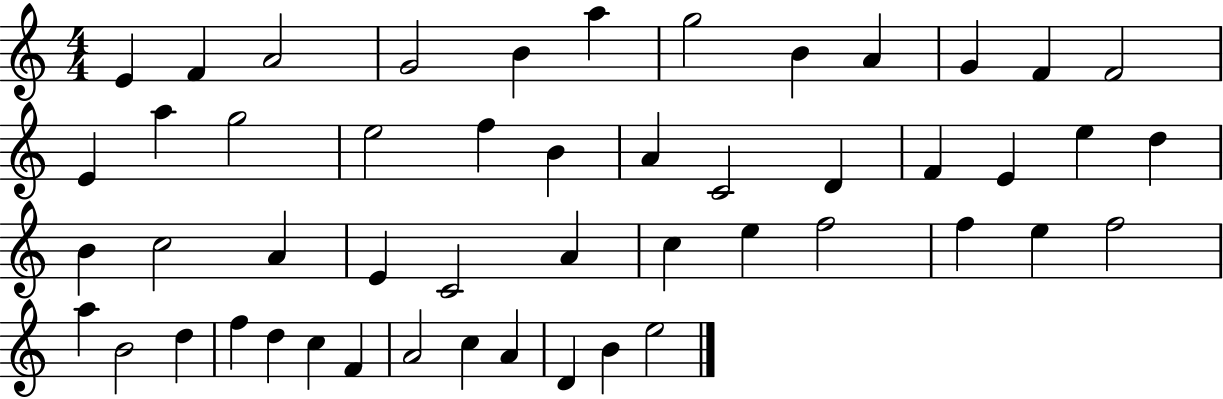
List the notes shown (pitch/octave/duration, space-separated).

E4/q F4/q A4/h G4/h B4/q A5/q G5/h B4/q A4/q G4/q F4/q F4/h E4/q A5/q G5/h E5/h F5/q B4/q A4/q C4/h D4/q F4/q E4/q E5/q D5/q B4/q C5/h A4/q E4/q C4/h A4/q C5/q E5/q F5/h F5/q E5/q F5/h A5/q B4/h D5/q F5/q D5/q C5/q F4/q A4/h C5/q A4/q D4/q B4/q E5/h